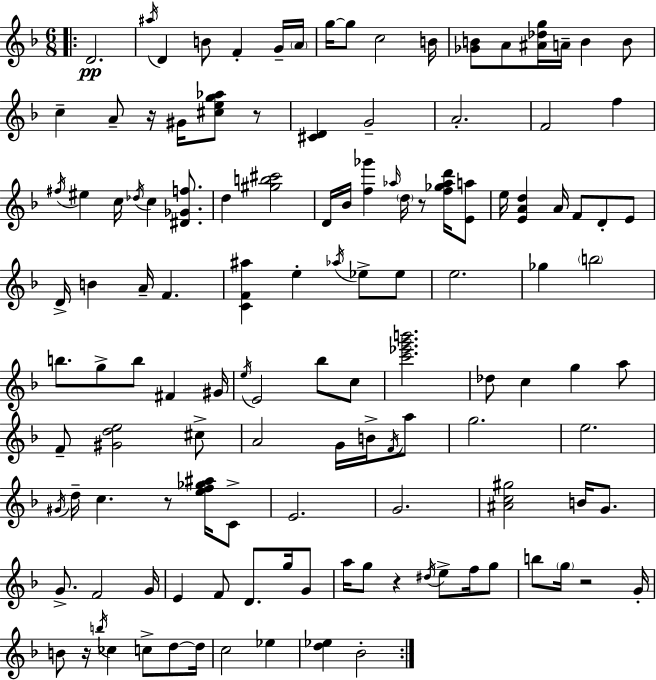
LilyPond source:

{
  \clef treble
  \numericTimeSignature
  \time 6/8
  \key f \major
  \repeat volta 2 { \bar ".|:" d'2.\pp | \acciaccatura { ais''16 } d'4 b'8 f'4-. g'16-- \parenthesize a'16 | g''16~ g''8 c''2 b'16 | <ges' b'>8 a'8 <ais' des'' g''>16 a'16-- b'4 b'8 | \break c''4-- a'8-- r16 gis'16 <cis'' e'' g'' aes''>8 r8 | <cis' d'>4 g'2-- | a'2.-. | f'2 f''4 | \break \acciaccatura { fis''16 } eis''4 c''16 \acciaccatura { des''16 } c''4 <dis' ges' f''>8. | d''4 <gis'' b'' cis'''>2 | d'16 bes'16 <f'' ges'''>4 \grace { aes''16 } \parenthesize d''16 r8 <f'' ges'' aes'' d'''>16 <e' a''>8 | e''16 <e' a' d''>4 a'16 f'8 d'8-. e'8 | \break d'16-> b'4 a'16-- f'4. | <c' f' ais''>4 e''4-. \acciaccatura { aes''16 } ees''8-> ees''8 | e''2. | ges''4 \parenthesize b''2 | \break b''8. g''8-> b''8 fis'4 gis'16 | \acciaccatura { e''16 } e'2 bes''8 c''8 | <c''' ees''' g''' b'''>2. | des''8 c''4 g''4 a''8 | \break f'8-- <gis' d'' e''>2 cis''8-> | a'2 g'16 b'16-> \acciaccatura { f'16 } a''8 | g''2. | e''2. | \break \acciaccatura { gis'16 } d''16-- c''4. r8 <e'' f'' ges'' ais''>16 c'8-> | e'2. | g'2. | <ais' c'' gis''>2 b'16 g'8. | \break g'8.-> f'2 g'16 | e'4 f'8 d'8. g''16 g'8 | a''16 g''8 r4 \acciaccatura { dis''16 } e''8-> f''16 g''8 | b''8 \parenthesize g''16 r2 g'16-. | \break b'8 r16 \acciaccatura { b''16 } ces''4 c''8-> d''8~ d''16 | c''2 ees''4 | <d'' ees''>4 bes'2-. | }
}